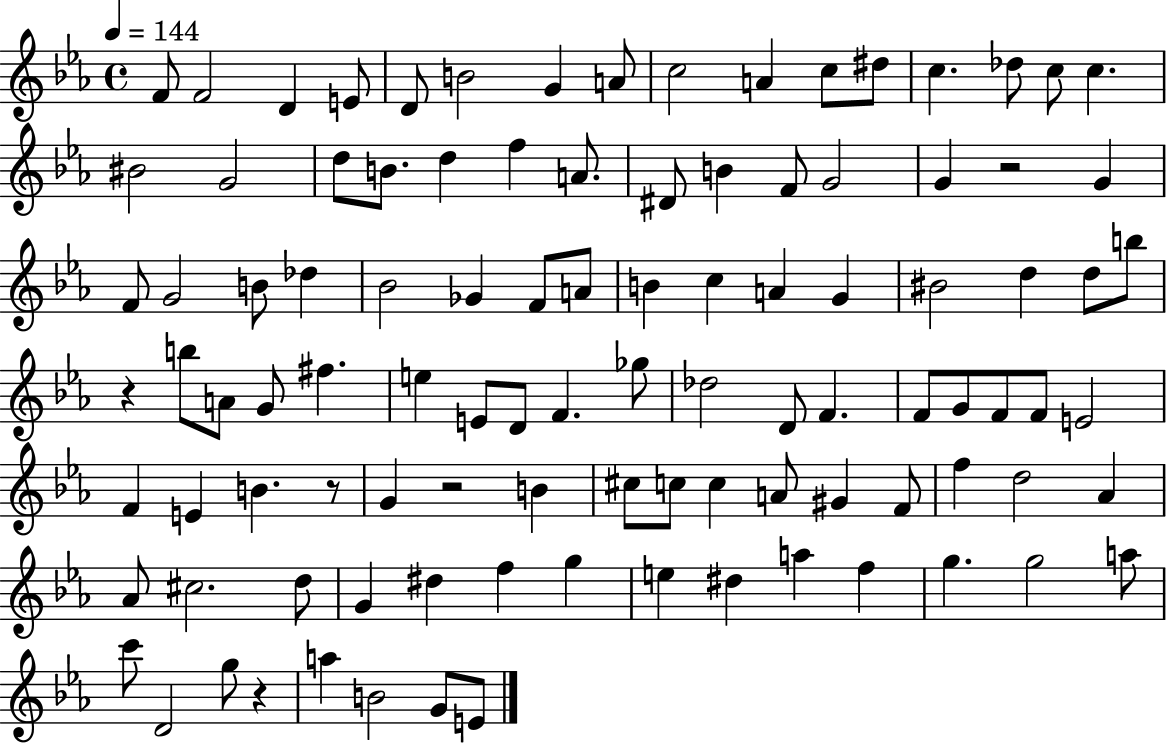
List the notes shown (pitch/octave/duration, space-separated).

F4/e F4/h D4/q E4/e D4/e B4/h G4/q A4/e C5/h A4/q C5/e D#5/e C5/q. Db5/e C5/e C5/q. B#4/h G4/h D5/e B4/e. D5/q F5/q A4/e. D#4/e B4/q F4/e G4/h G4/q R/h G4/q F4/e G4/h B4/e Db5/q Bb4/h Gb4/q F4/e A4/e B4/q C5/q A4/q G4/q B#4/h D5/q D5/e B5/e R/q B5/e A4/e G4/e F#5/q. E5/q E4/e D4/e F4/q. Gb5/e Db5/h D4/e F4/q. F4/e G4/e F4/e F4/e E4/h F4/q E4/q B4/q. R/e G4/q R/h B4/q C#5/e C5/e C5/q A4/e G#4/q F4/e F5/q D5/h Ab4/q Ab4/e C#5/h. D5/e G4/q D#5/q F5/q G5/q E5/q D#5/q A5/q F5/q G5/q. G5/h A5/e C6/e D4/h G5/e R/q A5/q B4/h G4/e E4/e